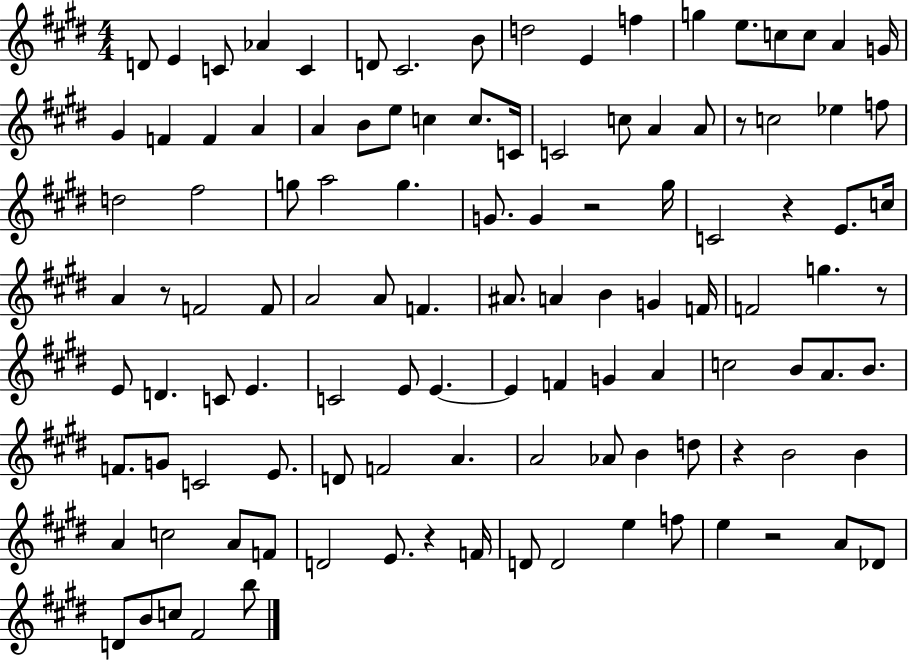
{
  \clef treble
  \numericTimeSignature
  \time 4/4
  \key e \major
  d'8 e'4 c'8 aes'4 c'4 | d'8 cis'2. b'8 | d''2 e'4 f''4 | g''4 e''8. c''8 c''8 a'4 g'16 | \break gis'4 f'4 f'4 a'4 | a'4 b'8 e''8 c''4 c''8. c'16 | c'2 c''8 a'4 a'8 | r8 c''2 ees''4 f''8 | \break d''2 fis''2 | g''8 a''2 g''4. | g'8. g'4 r2 gis''16 | c'2 r4 e'8. c''16 | \break a'4 r8 f'2 f'8 | a'2 a'8 f'4. | ais'8. a'4 b'4 g'4 f'16 | f'2 g''4. r8 | \break e'8 d'4. c'8 e'4. | c'2 e'8 e'4.~ | e'4 f'4 g'4 a'4 | c''2 b'8 a'8. b'8. | \break f'8. g'8 c'2 e'8. | d'8 f'2 a'4. | a'2 aes'8 b'4 d''8 | r4 b'2 b'4 | \break a'4 c''2 a'8 f'8 | d'2 e'8. r4 f'16 | d'8 d'2 e''4 f''8 | e''4 r2 a'8 des'8 | \break d'8 b'8 c''8 fis'2 b''8 | \bar "|."
}